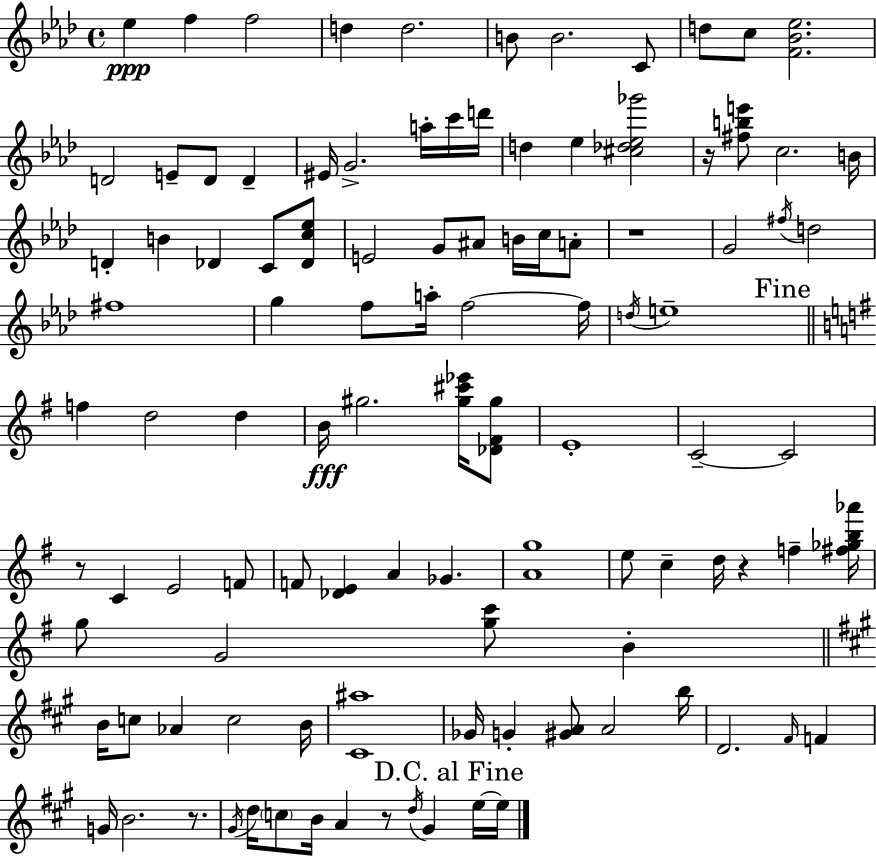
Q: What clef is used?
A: treble